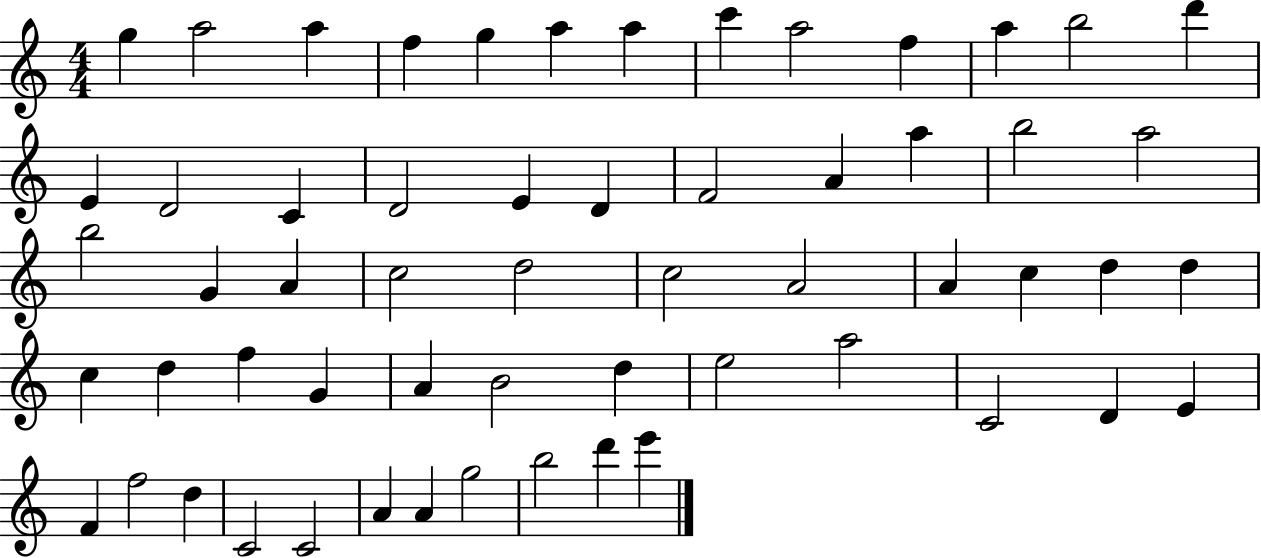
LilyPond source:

{
  \clef treble
  \numericTimeSignature
  \time 4/4
  \key c \major
  g''4 a''2 a''4 | f''4 g''4 a''4 a''4 | c'''4 a''2 f''4 | a''4 b''2 d'''4 | \break e'4 d'2 c'4 | d'2 e'4 d'4 | f'2 a'4 a''4 | b''2 a''2 | \break b''2 g'4 a'4 | c''2 d''2 | c''2 a'2 | a'4 c''4 d''4 d''4 | \break c''4 d''4 f''4 g'4 | a'4 b'2 d''4 | e''2 a''2 | c'2 d'4 e'4 | \break f'4 f''2 d''4 | c'2 c'2 | a'4 a'4 g''2 | b''2 d'''4 e'''4 | \break \bar "|."
}